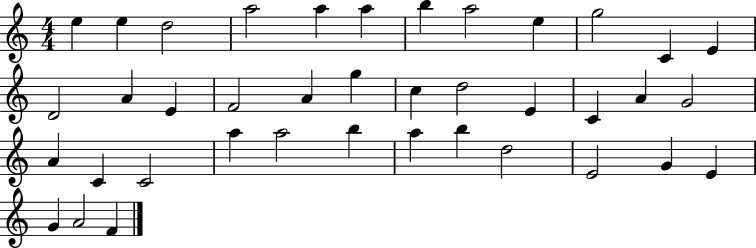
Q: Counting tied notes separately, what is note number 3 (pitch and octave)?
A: D5